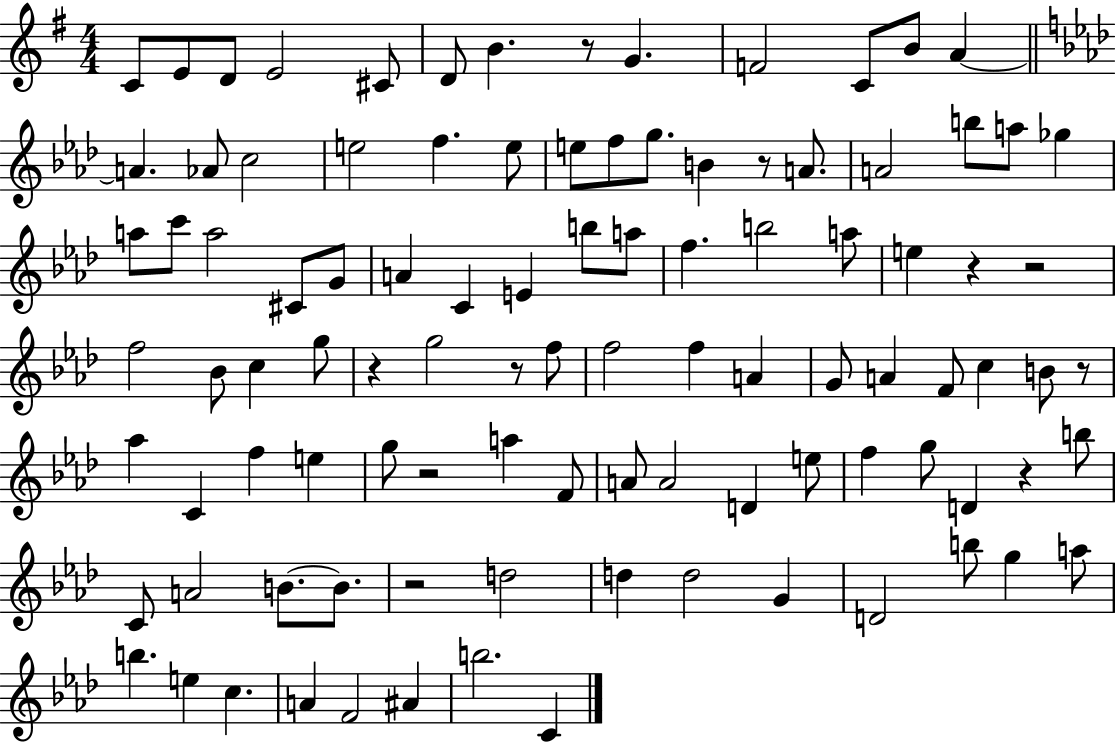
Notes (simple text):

C4/e E4/e D4/e E4/h C#4/e D4/e B4/q. R/e G4/q. F4/h C4/e B4/e A4/q A4/q. Ab4/e C5/h E5/h F5/q. E5/e E5/e F5/e G5/e. B4/q R/e A4/e. A4/h B5/e A5/e Gb5/q A5/e C6/e A5/h C#4/e G4/e A4/q C4/q E4/q B5/e A5/e F5/q. B5/h A5/e E5/q R/q R/h F5/h Bb4/e C5/q G5/e R/q G5/h R/e F5/e F5/h F5/q A4/q G4/e A4/q F4/e C5/q B4/e R/e Ab5/q C4/q F5/q E5/q G5/e R/h A5/q F4/e A4/e A4/h D4/q E5/e F5/q G5/e D4/q R/q B5/e C4/e A4/h B4/e. B4/e. R/h D5/h D5/q D5/h G4/q D4/h B5/e G5/q A5/e B5/q. E5/q C5/q. A4/q F4/h A#4/q B5/h. C4/q